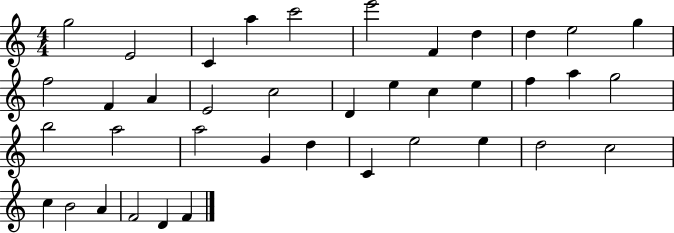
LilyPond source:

{
  \clef treble
  \numericTimeSignature
  \time 4/4
  \key c \major
  g''2 e'2 | c'4 a''4 c'''2 | e'''2 f'4 d''4 | d''4 e''2 g''4 | \break f''2 f'4 a'4 | e'2 c''2 | d'4 e''4 c''4 e''4 | f''4 a''4 g''2 | \break b''2 a''2 | a''2 g'4 d''4 | c'4 e''2 e''4 | d''2 c''2 | \break c''4 b'2 a'4 | f'2 d'4 f'4 | \bar "|."
}